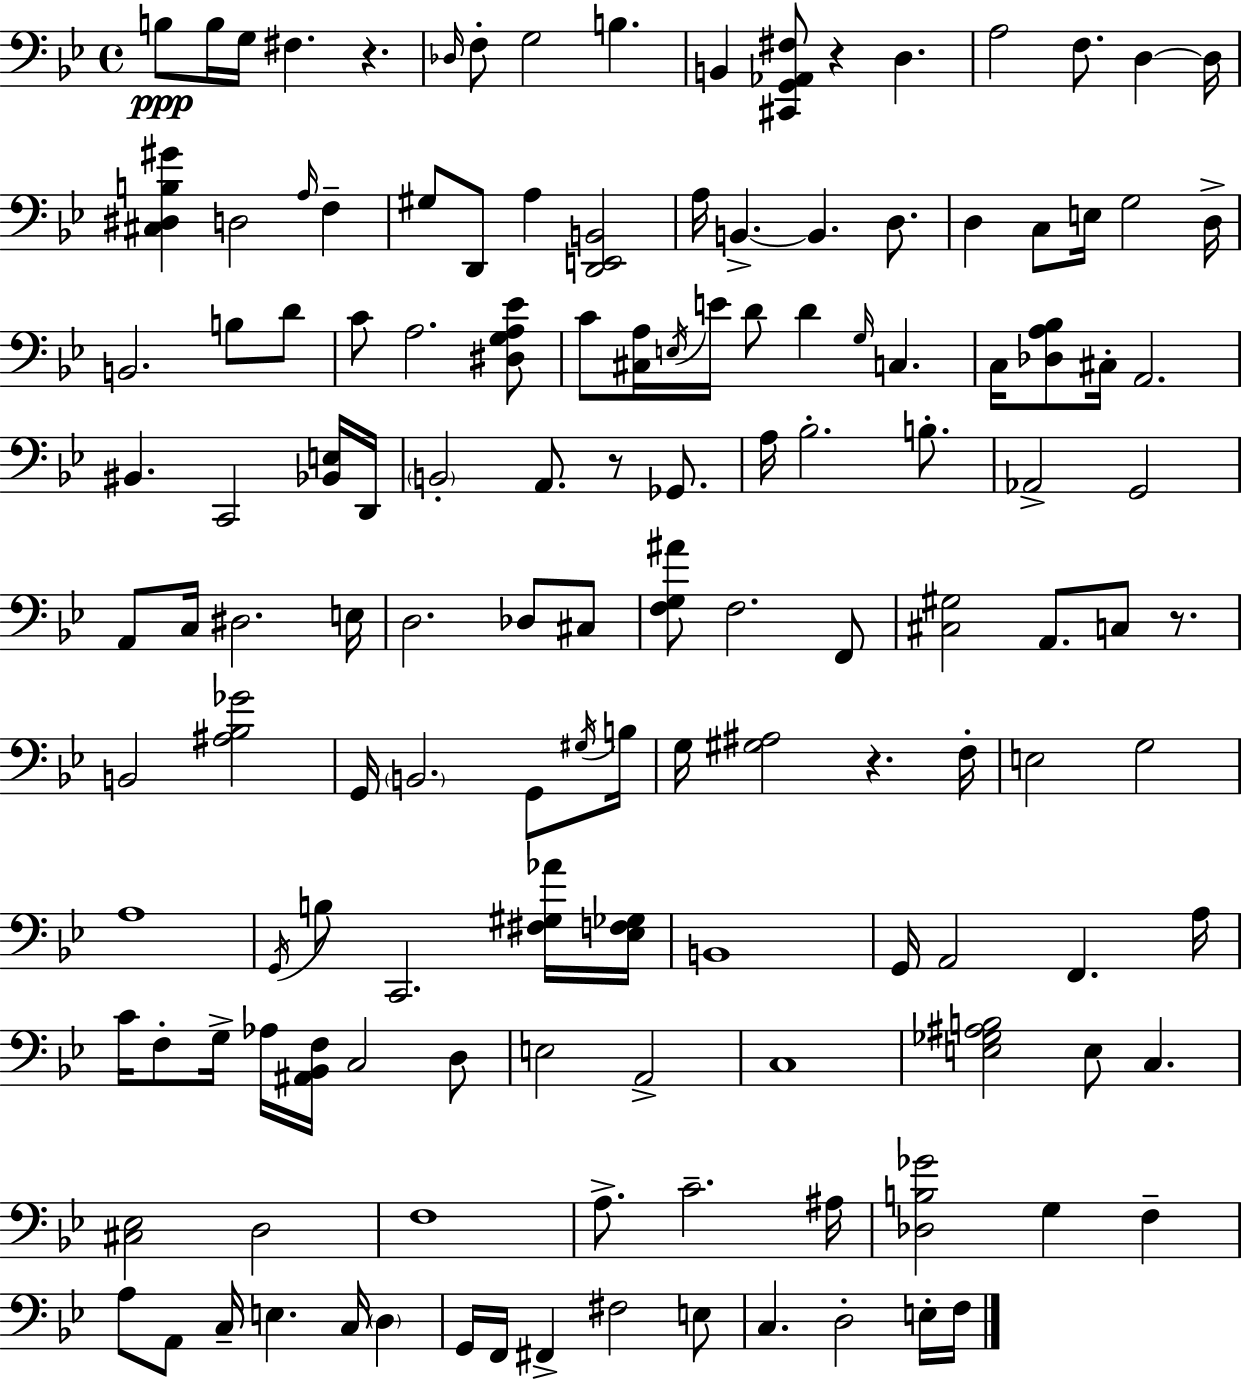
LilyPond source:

{
  \clef bass
  \time 4/4
  \defaultTimeSignature
  \key bes \major
  b8\ppp b16 g16 fis4. r4. | \grace { des16 } f8-. g2 b4. | b,4 <cis, g, aes, fis>8 r4 d4. | a2 f8. d4~ d16 | \break <cis dis b gis'>4 d2 \grace { a16 } f4-- | gis8 d,8 a4 <d, e, b,>2 | a16 b,4.->~ b,4. d8. | d4 c8 e16 g2 d16-> | \break b,2. b8 d'8 | c'8 a2. <dis g a ees'>8 | c'8 <cis a>16 \acciaccatura { e16 } e'16 d'8 d'4 \grace { g16 } c4. | c16 <des a bes>8 cis16-. a,2. | \break bis,4. c,2 <bes, e>16 d,16 | \parenthesize b,2-. a,8. r8 ges,8. | a16 bes2.-. b8.-. | aes,2-> g,2 | \break a,8 c16 dis2. e16 | d2. des8 cis8 | <f g ais'>8 f2. f,8 | <cis gis>2 a,8. c8 r8. | \break b,2 <ais bes ges'>2 | g,16 \parenthesize b,2. g,8 \acciaccatura { gis16 } b16 | g16 <gis ais>2 r4. f16-. | e2 g2 | \break a1 | \acciaccatura { g,16 } b8 c,2. <fis gis aes'>16 <ees f ges>16 | b,1 | g,16 a,2 f,4. a16 | \break c'16 f8-. g16-> aes16 <ais, bes, f>16 c2 d8 | e2 a,2-> | c1 | <e ges ais b>2 e8 c4. | \break <cis ees>2 d2 | f1 | a8.-> c'2.-- ais16 | <des b ges'>2 g4 f4-- | \break a8 a,8 c16-- e4. c16 \parenthesize d4 | g,16 f,16 fis,4-> fis2 e8 | c4. d2-. e16-. f16 | \bar "|."
}